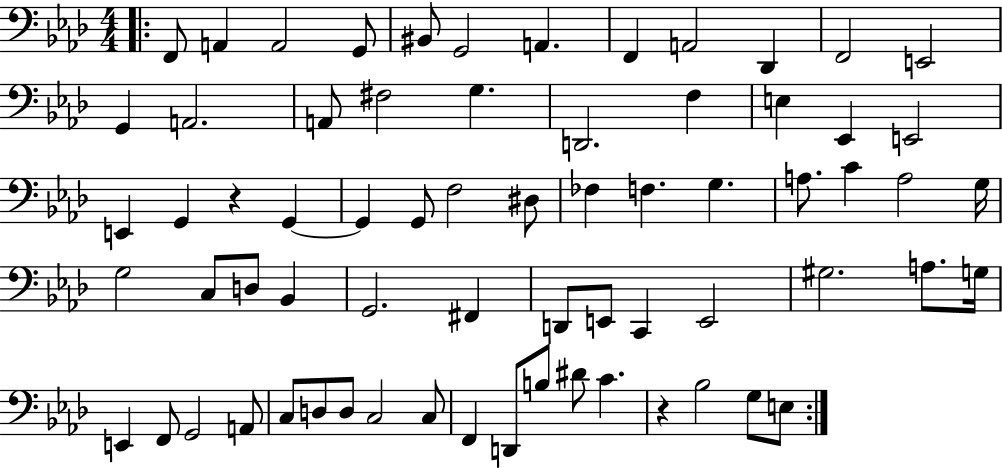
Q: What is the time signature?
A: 4/4